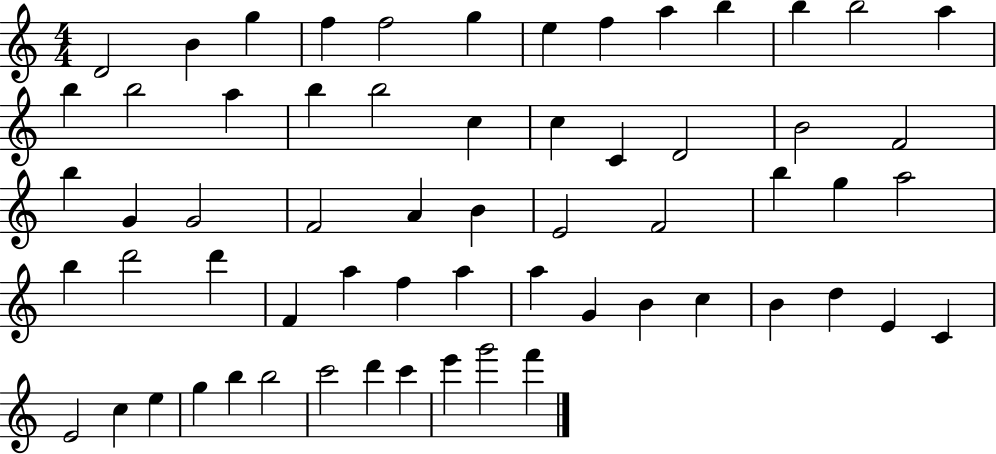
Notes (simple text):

D4/h B4/q G5/q F5/q F5/h G5/q E5/q F5/q A5/q B5/q B5/q B5/h A5/q B5/q B5/h A5/q B5/q B5/h C5/q C5/q C4/q D4/h B4/h F4/h B5/q G4/q G4/h F4/h A4/q B4/q E4/h F4/h B5/q G5/q A5/h B5/q D6/h D6/q F4/q A5/q F5/q A5/q A5/q G4/q B4/q C5/q B4/q D5/q E4/q C4/q E4/h C5/q E5/q G5/q B5/q B5/h C6/h D6/q C6/q E6/q G6/h F6/q